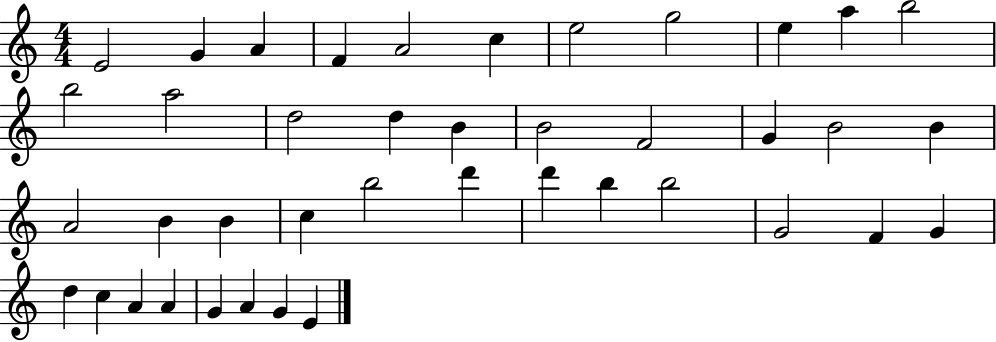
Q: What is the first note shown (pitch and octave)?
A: E4